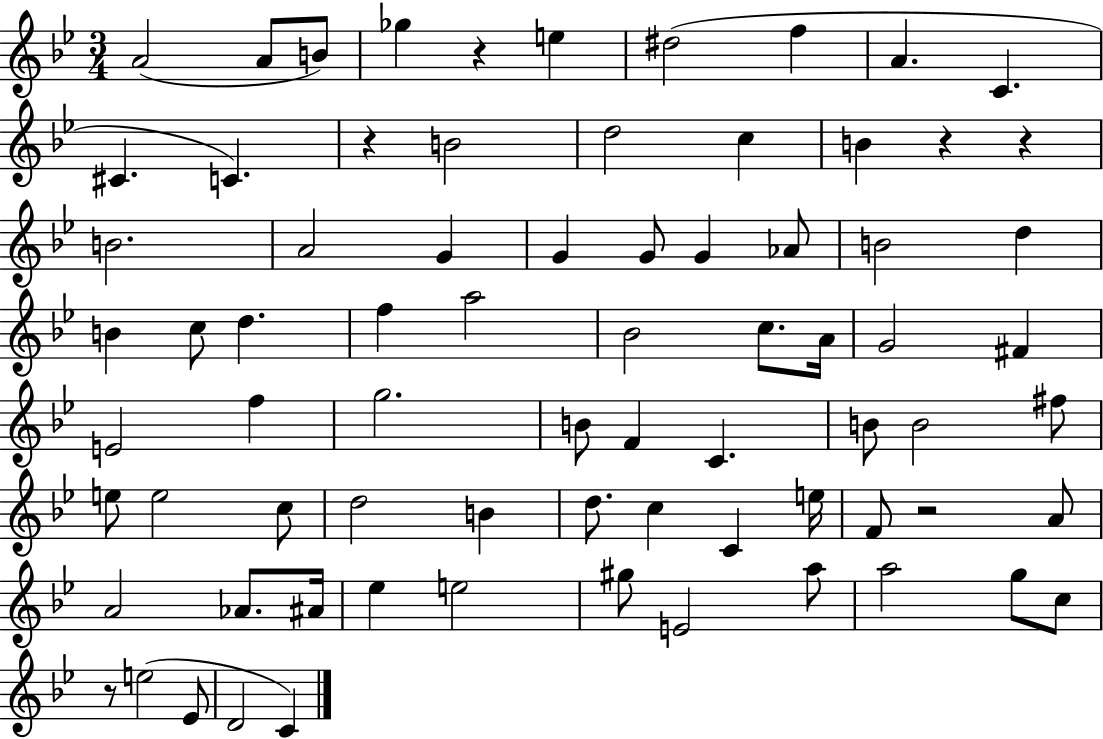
{
  \clef treble
  \numericTimeSignature
  \time 3/4
  \key bes \major
  a'2( a'8 b'8) | ges''4 r4 e''4 | dis''2( f''4 | a'4. c'4. | \break cis'4. c'4.) | r4 b'2 | d''2 c''4 | b'4 r4 r4 | \break b'2. | a'2 g'4 | g'4 g'8 g'4 aes'8 | b'2 d''4 | \break b'4 c''8 d''4. | f''4 a''2 | bes'2 c''8. a'16 | g'2 fis'4 | \break e'2 f''4 | g''2. | b'8 f'4 c'4. | b'8 b'2 fis''8 | \break e''8 e''2 c''8 | d''2 b'4 | d''8. c''4 c'4 e''16 | f'8 r2 a'8 | \break a'2 aes'8. ais'16 | ees''4 e''2 | gis''8 e'2 a''8 | a''2 g''8 c''8 | \break r8 e''2( ees'8 | d'2 c'4) | \bar "|."
}